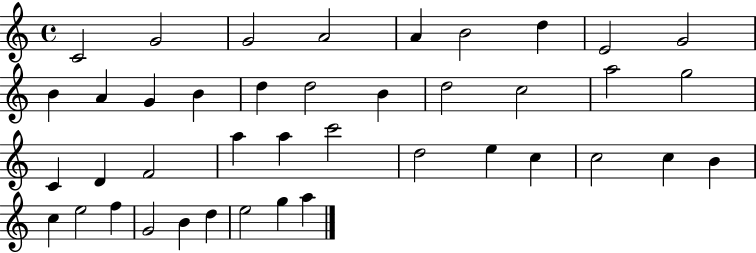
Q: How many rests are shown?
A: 0